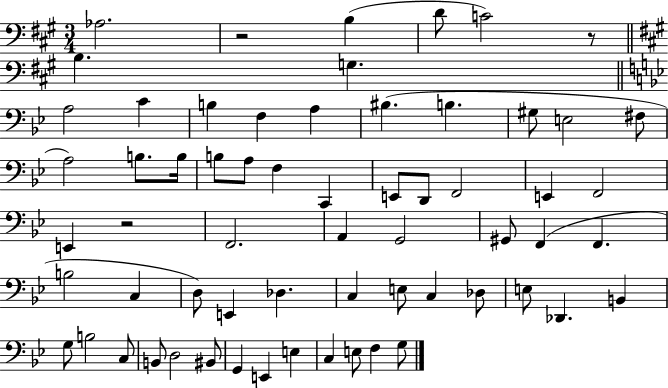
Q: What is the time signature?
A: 3/4